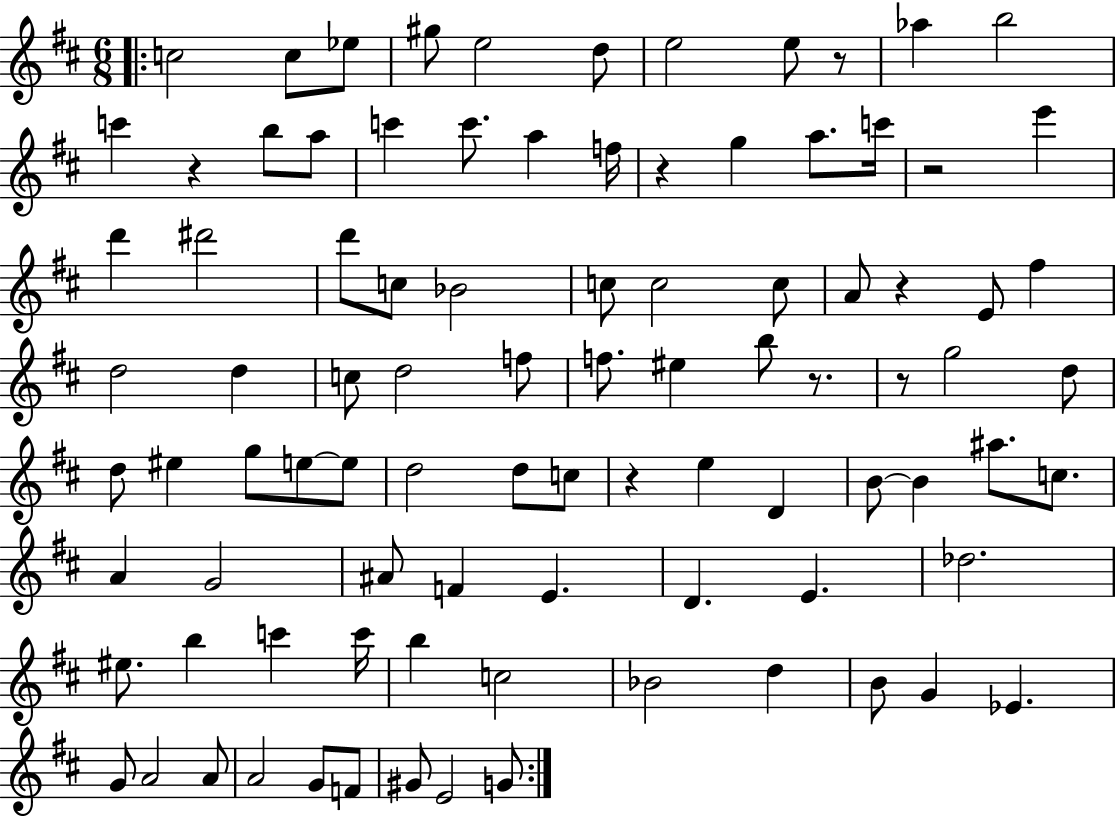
{
  \clef treble
  \numericTimeSignature
  \time 6/8
  \key d \major
  \repeat volta 2 { \bar ".|:" c''2 c''8 ees''8 | gis''8 e''2 d''8 | e''2 e''8 r8 | aes''4 b''2 | \break c'''4 r4 b''8 a''8 | c'''4 c'''8. a''4 f''16 | r4 g''4 a''8. c'''16 | r2 e'''4 | \break d'''4 dis'''2 | d'''8 c''8 bes'2 | c''8 c''2 c''8 | a'8 r4 e'8 fis''4 | \break d''2 d''4 | c''8 d''2 f''8 | f''8. eis''4 b''8 r8. | r8 g''2 d''8 | \break d''8 eis''4 g''8 e''8~ e''8 | d''2 d''8 c''8 | r4 e''4 d'4 | b'8~ b'4 ais''8. c''8. | \break a'4 g'2 | ais'8 f'4 e'4. | d'4. e'4. | des''2. | \break eis''8. b''4 c'''4 c'''16 | b''4 c''2 | bes'2 d''4 | b'8 g'4 ees'4. | \break g'8 a'2 a'8 | a'2 g'8 f'8 | gis'8 e'2 g'8 | }
}